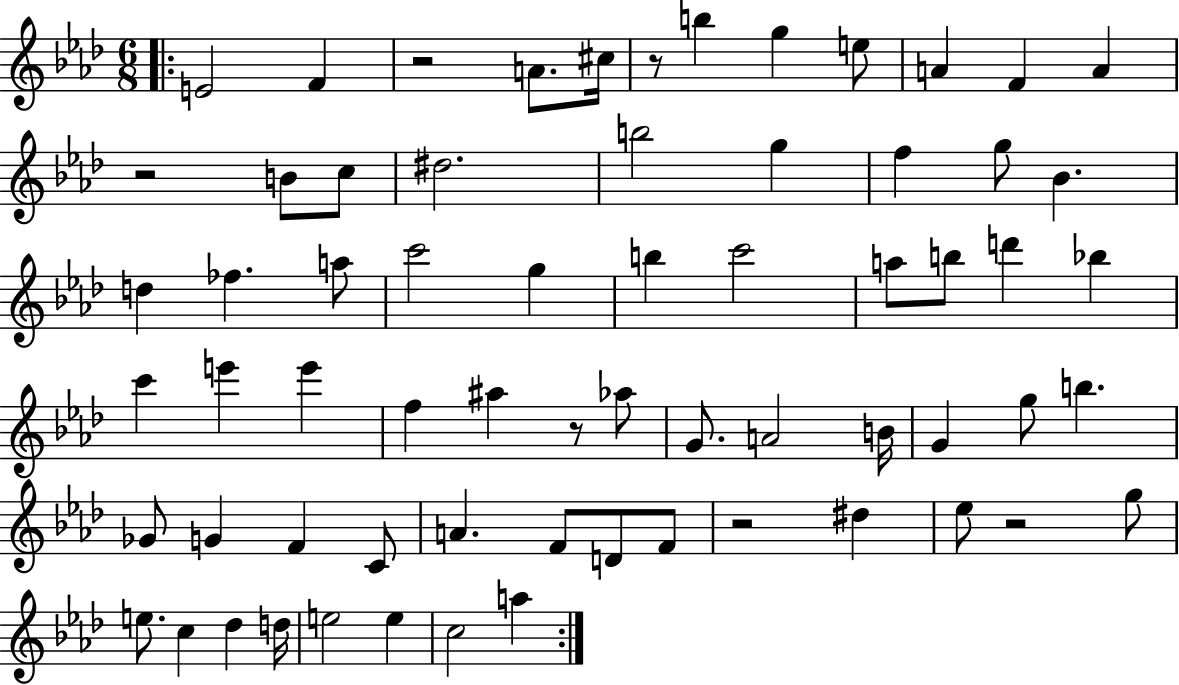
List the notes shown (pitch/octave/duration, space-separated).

E4/h F4/q R/h A4/e. C#5/s R/e B5/q G5/q E5/e A4/q F4/q A4/q R/h B4/e C5/e D#5/h. B5/h G5/q F5/q G5/e Bb4/q. D5/q Fb5/q. A5/e C6/h G5/q B5/q C6/h A5/e B5/e D6/q Bb5/q C6/q E6/q E6/q F5/q A#5/q R/e Ab5/e G4/e. A4/h B4/s G4/q G5/e B5/q. Gb4/e G4/q F4/q C4/e A4/q. F4/e D4/e F4/e R/h D#5/q Eb5/e R/h G5/e E5/e. C5/q Db5/q D5/s E5/h E5/q C5/h A5/q